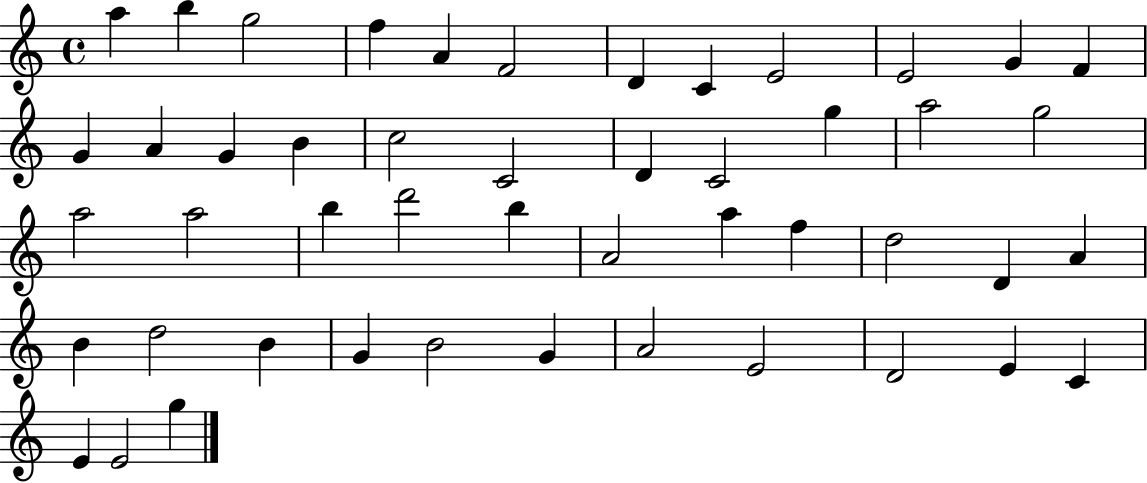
A5/q B5/q G5/h F5/q A4/q F4/h D4/q C4/q E4/h E4/h G4/q F4/q G4/q A4/q G4/q B4/q C5/h C4/h D4/q C4/h G5/q A5/h G5/h A5/h A5/h B5/q D6/h B5/q A4/h A5/q F5/q D5/h D4/q A4/q B4/q D5/h B4/q G4/q B4/h G4/q A4/h E4/h D4/h E4/q C4/q E4/q E4/h G5/q